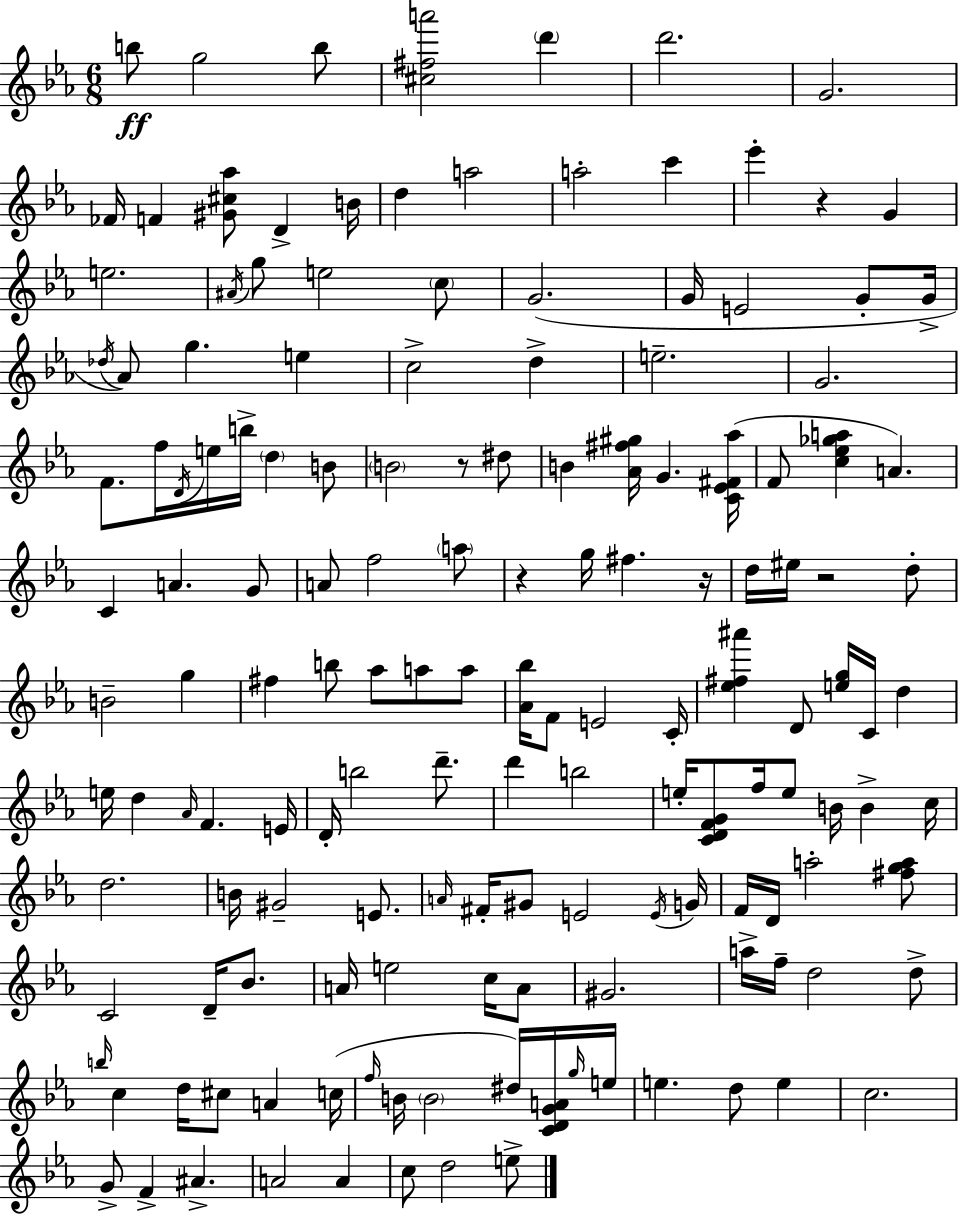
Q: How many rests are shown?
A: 5